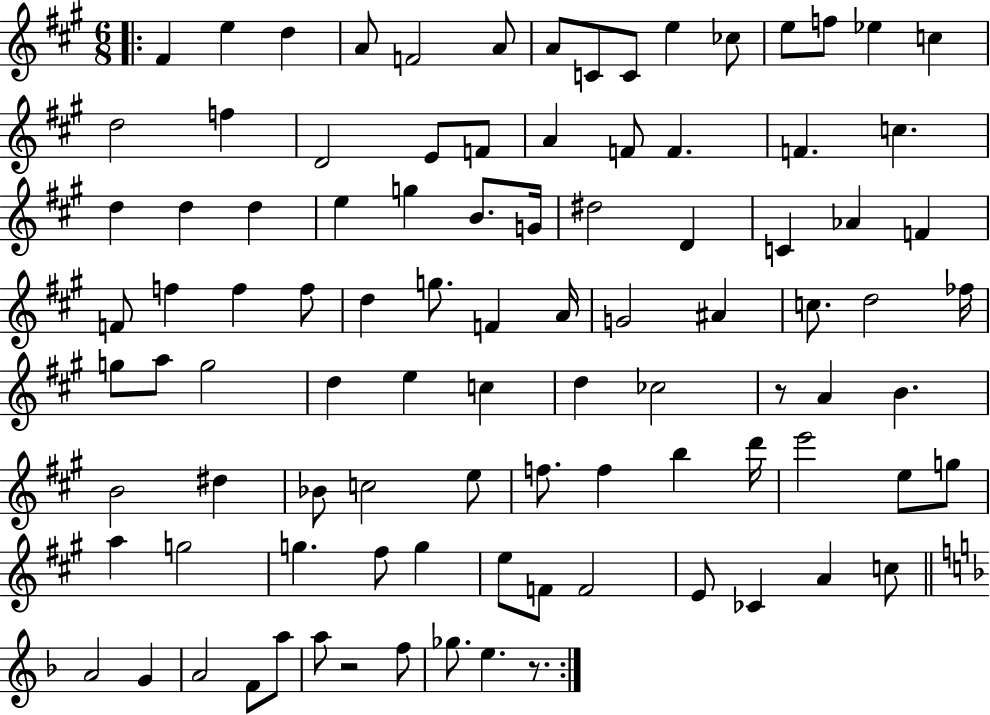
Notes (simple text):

F#4/q E5/q D5/q A4/e F4/h A4/e A4/e C4/e C4/e E5/q Cb5/e E5/e F5/e Eb5/q C5/q D5/h F5/q D4/h E4/e F4/e A4/q F4/e F4/q. F4/q. C5/q. D5/q D5/q D5/q E5/q G5/q B4/e. G4/s D#5/h D4/q C4/q Ab4/q F4/q F4/e F5/q F5/q F5/e D5/q G5/e. F4/q A4/s G4/h A#4/q C5/e. D5/h Fb5/s G5/e A5/e G5/h D5/q E5/q C5/q D5/q Cb5/h R/e A4/q B4/q. B4/h D#5/q Bb4/e C5/h E5/e F5/e. F5/q B5/q D6/s E6/h E5/e G5/e A5/q G5/h G5/q. F#5/e G5/q E5/e F4/e F4/h E4/e Cb4/q A4/q C5/e A4/h G4/q A4/h F4/e A5/e A5/e R/h F5/e Gb5/e. E5/q. R/e.